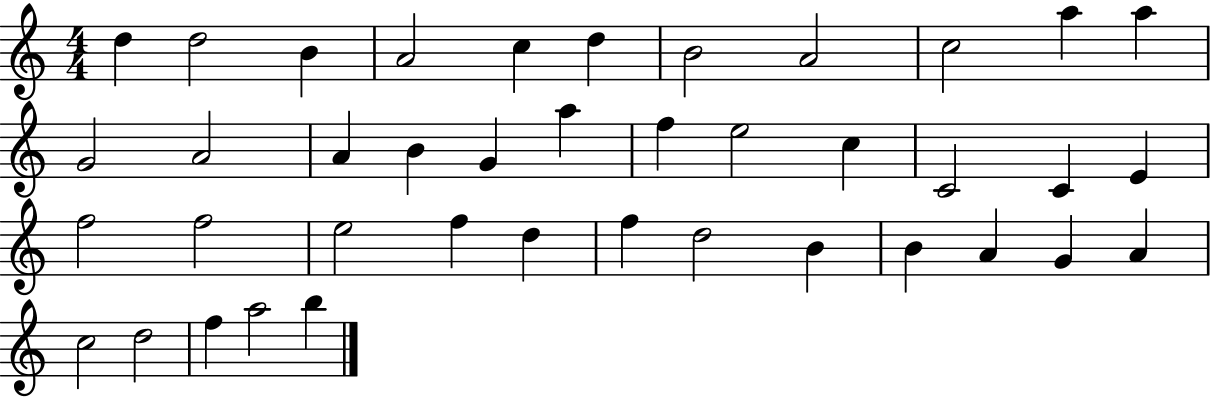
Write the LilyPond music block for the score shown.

{
  \clef treble
  \numericTimeSignature
  \time 4/4
  \key c \major
  d''4 d''2 b'4 | a'2 c''4 d''4 | b'2 a'2 | c''2 a''4 a''4 | \break g'2 a'2 | a'4 b'4 g'4 a''4 | f''4 e''2 c''4 | c'2 c'4 e'4 | \break f''2 f''2 | e''2 f''4 d''4 | f''4 d''2 b'4 | b'4 a'4 g'4 a'4 | \break c''2 d''2 | f''4 a''2 b''4 | \bar "|."
}